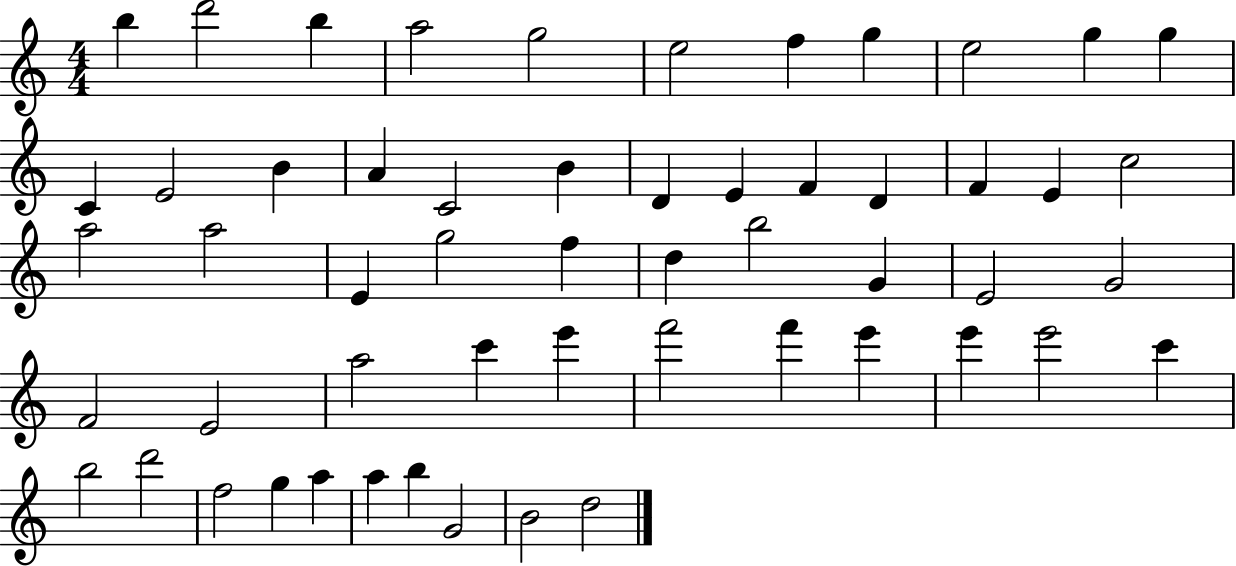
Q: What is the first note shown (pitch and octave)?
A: B5